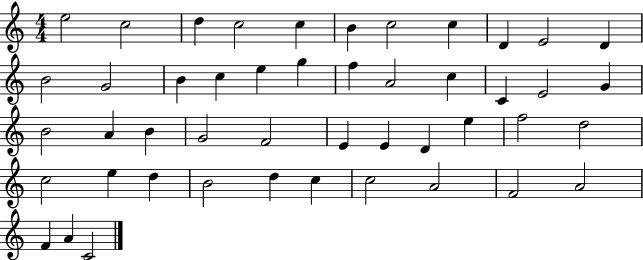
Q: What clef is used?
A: treble